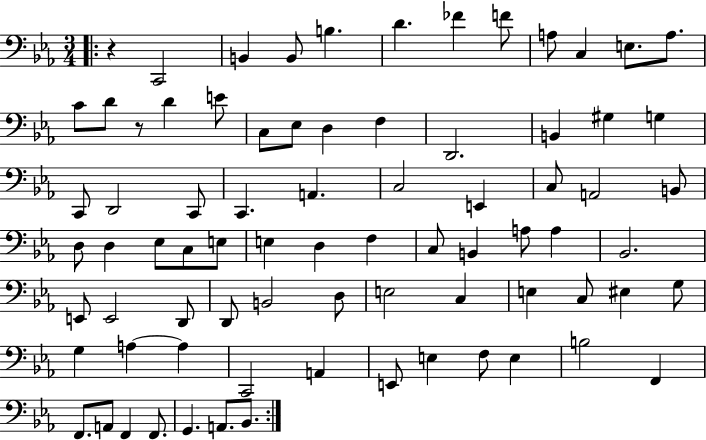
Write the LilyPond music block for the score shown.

{
  \clef bass
  \numericTimeSignature
  \time 3/4
  \key ees \major
  \repeat volta 2 { \bar ".|:" r4 c,2 | b,4 b,8 b4. | d'4. fes'4 f'8 | a8 c4 e8. a8. | \break c'8 d'8 r8 d'4 e'8 | c8 ees8 d4 f4 | d,2. | b,4 gis4 g4 | \break c,8 d,2 c,8 | c,4. a,4. | c2 e,4 | c8 a,2 b,8 | \break d8 d4 ees8 c8 e8 | e4 d4 f4 | c8 b,4 a8 a4 | bes,2. | \break e,8 e,2 d,8 | d,8 b,2 d8 | e2 c4 | e4 c8 eis4 g8 | \break g4 a4~ a4 | c,2 a,4 | e,8 e4 f8 e4 | b2 f,4 | \break f,8. a,8 f,4 f,8. | g,4. a,8. bes,8. | }
}